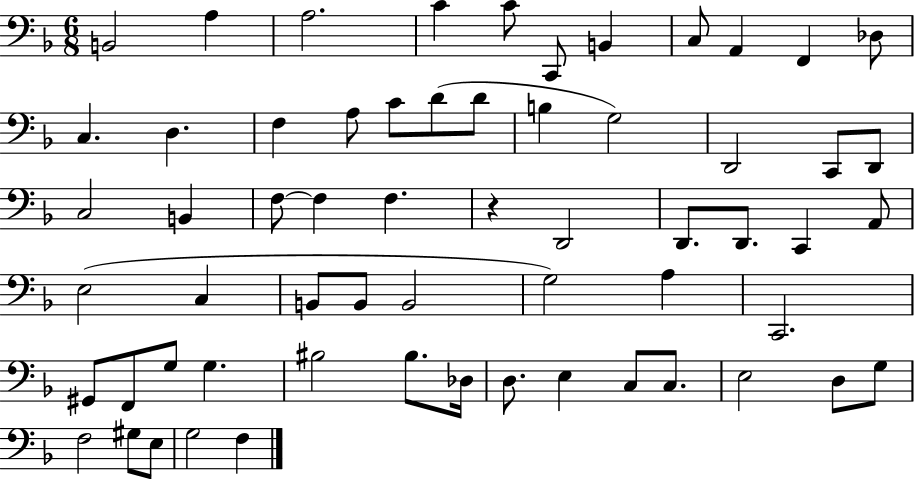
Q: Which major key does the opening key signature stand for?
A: F major